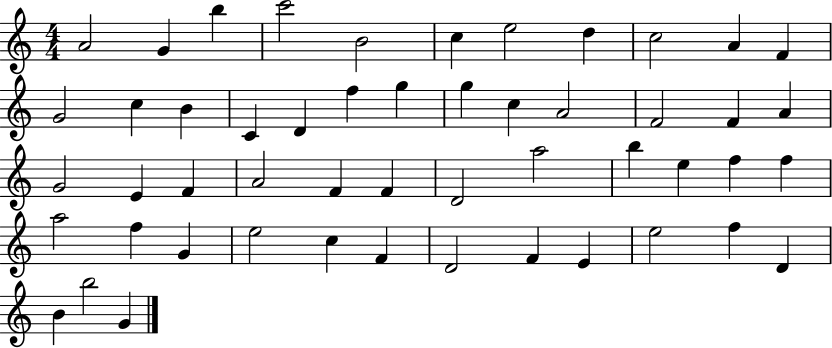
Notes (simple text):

A4/h G4/q B5/q C6/h B4/h C5/q E5/h D5/q C5/h A4/q F4/q G4/h C5/q B4/q C4/q D4/q F5/q G5/q G5/q C5/q A4/h F4/h F4/q A4/q G4/h E4/q F4/q A4/h F4/q F4/q D4/h A5/h B5/q E5/q F5/q F5/q A5/h F5/q G4/q E5/h C5/q F4/q D4/h F4/q E4/q E5/h F5/q D4/q B4/q B5/h G4/q